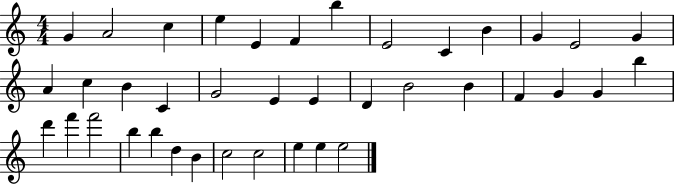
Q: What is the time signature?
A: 4/4